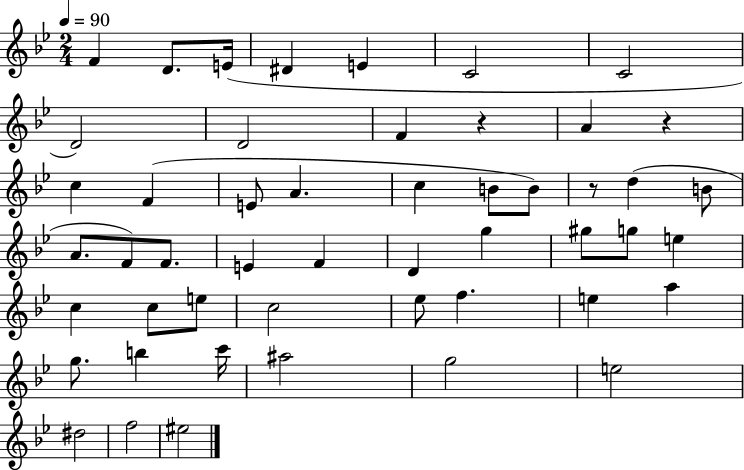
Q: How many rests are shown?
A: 3